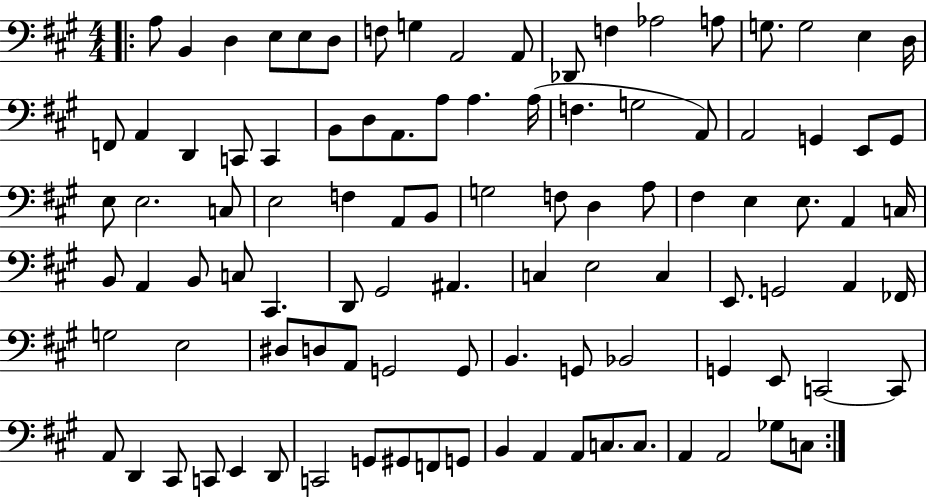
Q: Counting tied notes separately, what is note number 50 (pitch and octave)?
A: E3